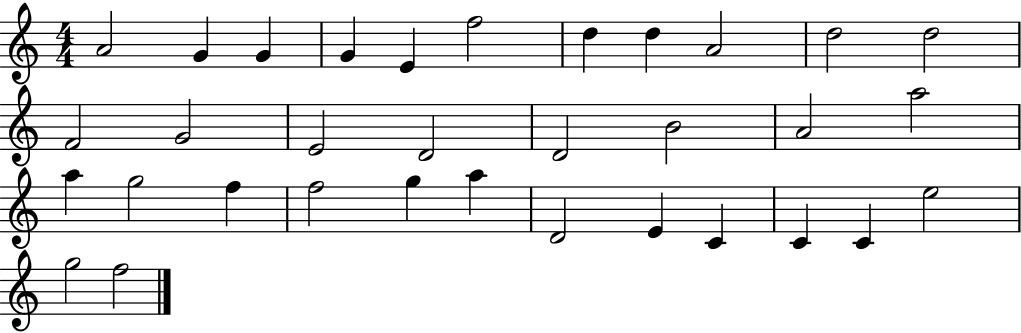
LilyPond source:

{
  \clef treble
  \numericTimeSignature
  \time 4/4
  \key c \major
  a'2 g'4 g'4 | g'4 e'4 f''2 | d''4 d''4 a'2 | d''2 d''2 | \break f'2 g'2 | e'2 d'2 | d'2 b'2 | a'2 a''2 | \break a''4 g''2 f''4 | f''2 g''4 a''4 | d'2 e'4 c'4 | c'4 c'4 e''2 | \break g''2 f''2 | \bar "|."
}